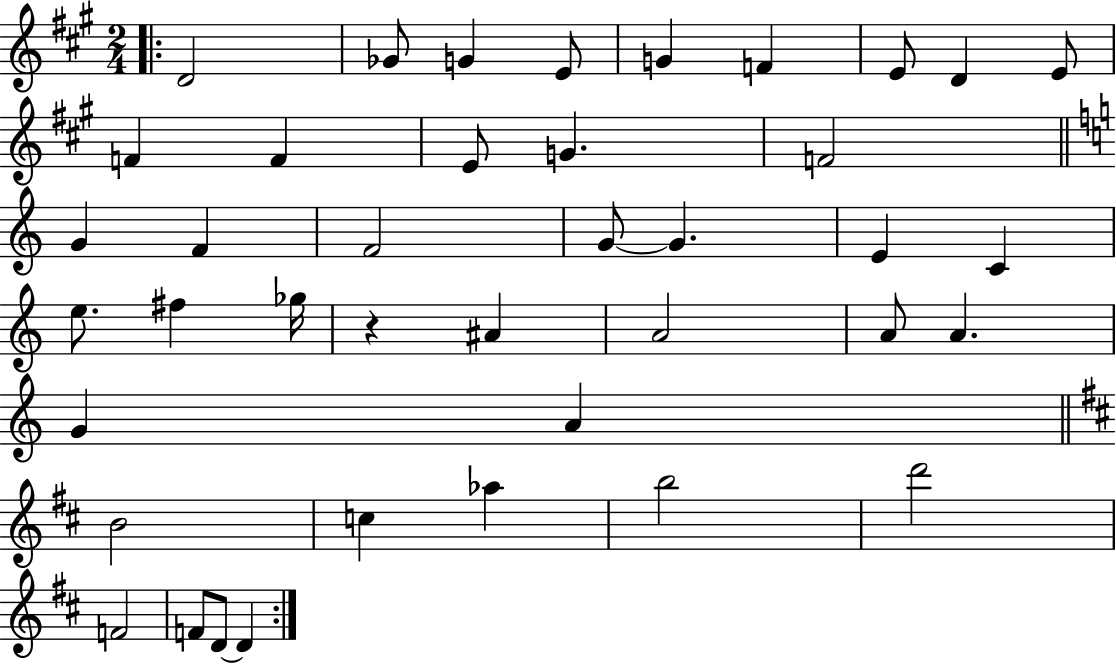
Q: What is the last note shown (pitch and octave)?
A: D4